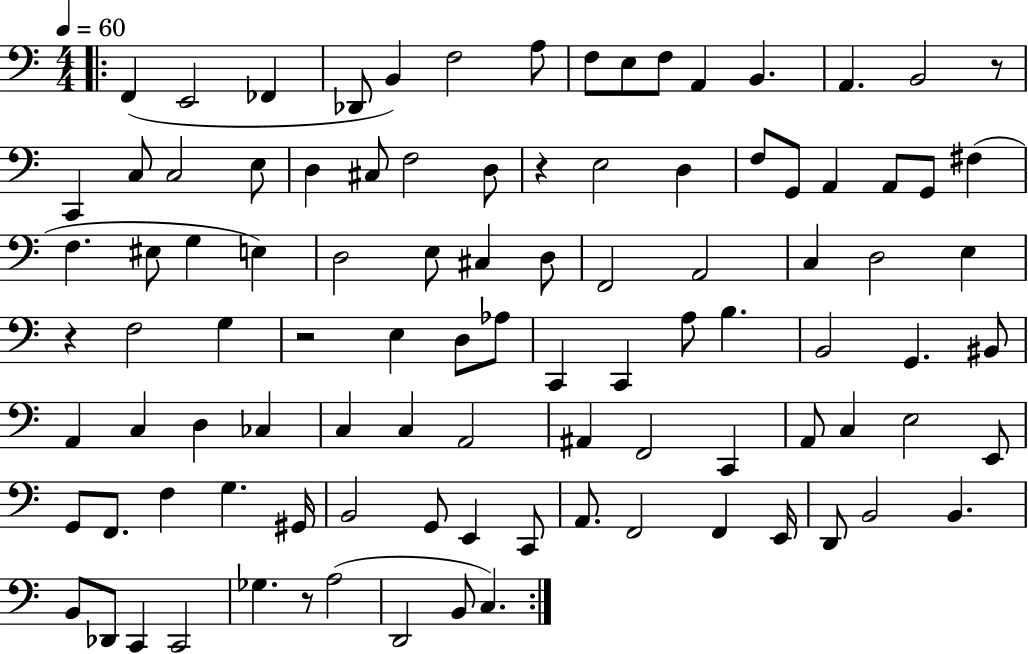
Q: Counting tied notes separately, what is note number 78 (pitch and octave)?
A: C2